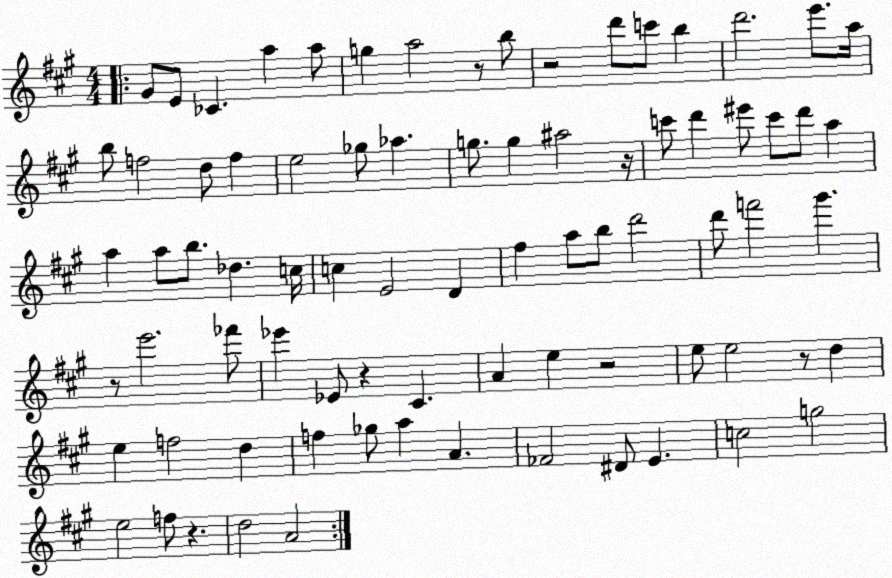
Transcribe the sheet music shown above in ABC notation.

X:1
T:
M:4/4
L:1/8
K:A
|: G E _C3 a2 a | =g2 a4 z b | z4 d' =c' b2 | d'6 e'3/2 a/2 |
b =f4 d =f2 | e4 _g _a3 | =g3/2 =g2 ^a4 z/2 | =c' d'2 ^e' =c' d' a2 |
a2 a b3/2 _d3 =c/2 | =c2 E4 D2 | f2 a b d'4 | d' =f'4 g'3 |
z e'6 _f' | _e'2 _E z2 C3 | A2 e2 z4 | e e4 z d2 |
e2 =f4 d2 | =f2 _g a2 A3 | _F4 ^D E3 | =c4 =g4 |
e4 =f z3 | d4 A4 :|